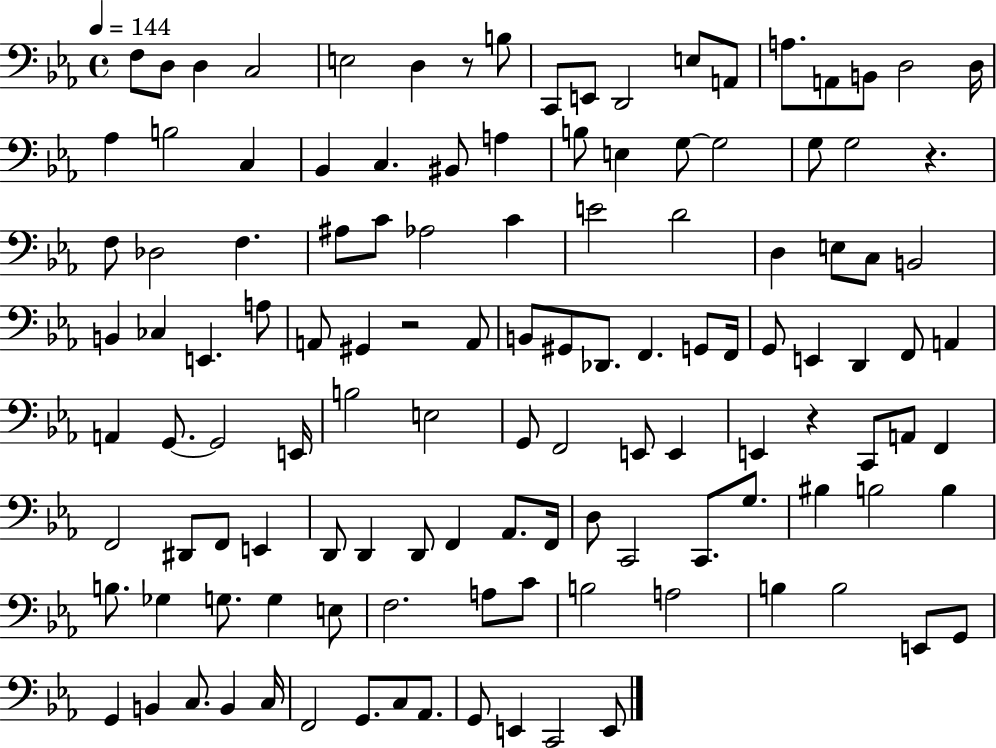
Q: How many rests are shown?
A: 4